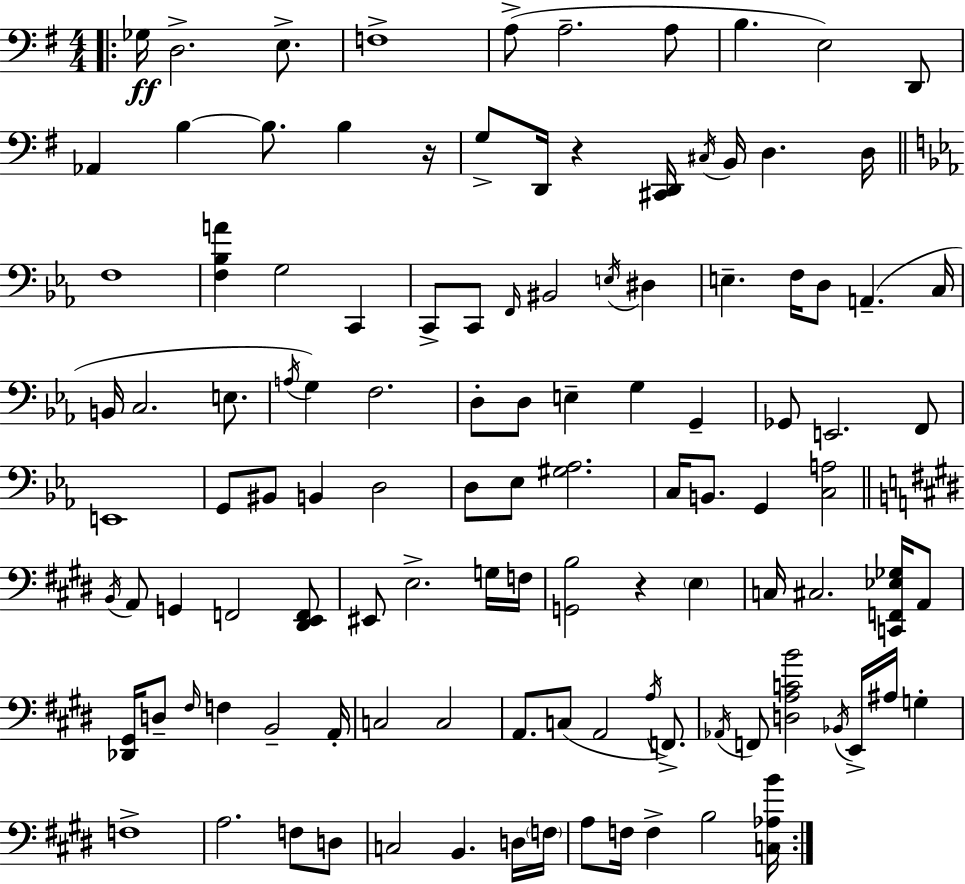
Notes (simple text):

Gb3/s D3/h. E3/e. F3/w A3/e A3/h. A3/e B3/q. E3/h D2/e Ab2/q B3/q B3/e. B3/q R/s G3/e D2/s R/q [C#2,D2]/s {C#3/s} B2/s D3/q. D3/s F3/w [F3,Bb3,A4]/q G3/h C2/q C2/e C2/e {F2/s} B#2/h {E3/s} D#3/q E3/q. F3/s D3/e A2/q. C3/s B2/s C3/h. E3/e. {A3/s} G3/q F3/h. D3/e D3/e E3/q G3/q G2/q Gb2/e E2/h. F2/e E2/w G2/e B#2/e B2/q D3/h D3/e Eb3/e [G#3,Ab3]/h. C3/s B2/e. G2/q [C3,A3]/h {B2/s} A2/e G2/q F2/h [D#2,E2,F2]/e E#2/e E3/h. G3/s F3/s [G2,B3]/h R/q E3/q C3/s C#3/h. [C2,F2,Eb3,Gb3]/s A2/e [Db2,G#2]/s D3/e {F#3/s} F3/q B2/h A2/s C3/h C3/h A2/e. C3/e A2/h {A3/s} F2/e. {Ab2/s} F2/e [D3,A3,C4,B4]/h {Bb2/s} E2/s A#3/s G3/q F3/w A3/h. F3/e D3/e C3/h B2/q. D3/s F3/s A3/e F3/s F3/q B3/h [C3,Ab3,B4]/s